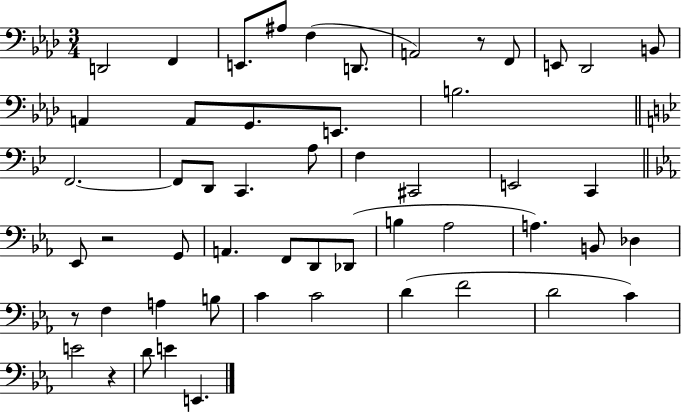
D2/h F2/q E2/e. A#3/e F3/q D2/e. A2/h R/e F2/e E2/e Db2/h B2/e A2/q A2/e G2/e. E2/e. B3/h. F2/h. F2/e D2/e C2/q. A3/e F3/q C#2/h E2/h C2/q Eb2/e R/h G2/e A2/q. F2/e D2/e Db2/e B3/q Ab3/h A3/q. B2/e Db3/q R/e F3/q A3/q B3/e C4/q C4/h D4/q F4/h D4/h C4/q E4/h R/q D4/e E4/q E2/q.